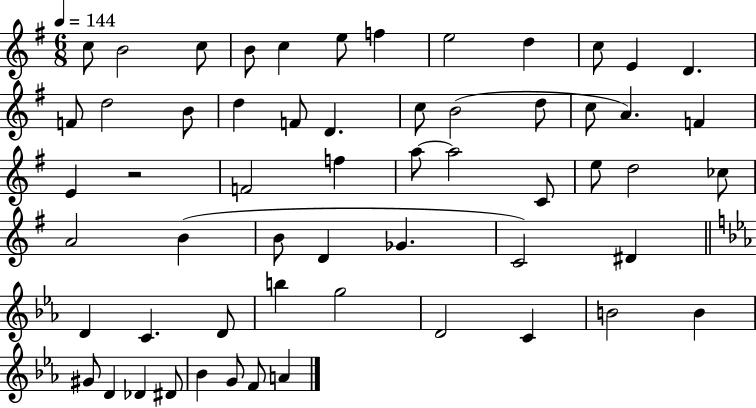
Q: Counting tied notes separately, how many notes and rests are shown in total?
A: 58